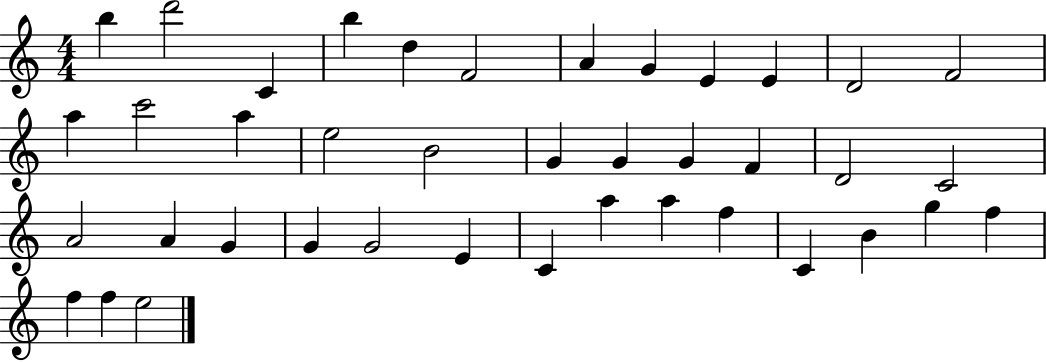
{
  \clef treble
  \numericTimeSignature
  \time 4/4
  \key c \major
  b''4 d'''2 c'4 | b''4 d''4 f'2 | a'4 g'4 e'4 e'4 | d'2 f'2 | \break a''4 c'''2 a''4 | e''2 b'2 | g'4 g'4 g'4 f'4 | d'2 c'2 | \break a'2 a'4 g'4 | g'4 g'2 e'4 | c'4 a''4 a''4 f''4 | c'4 b'4 g''4 f''4 | \break f''4 f''4 e''2 | \bar "|."
}